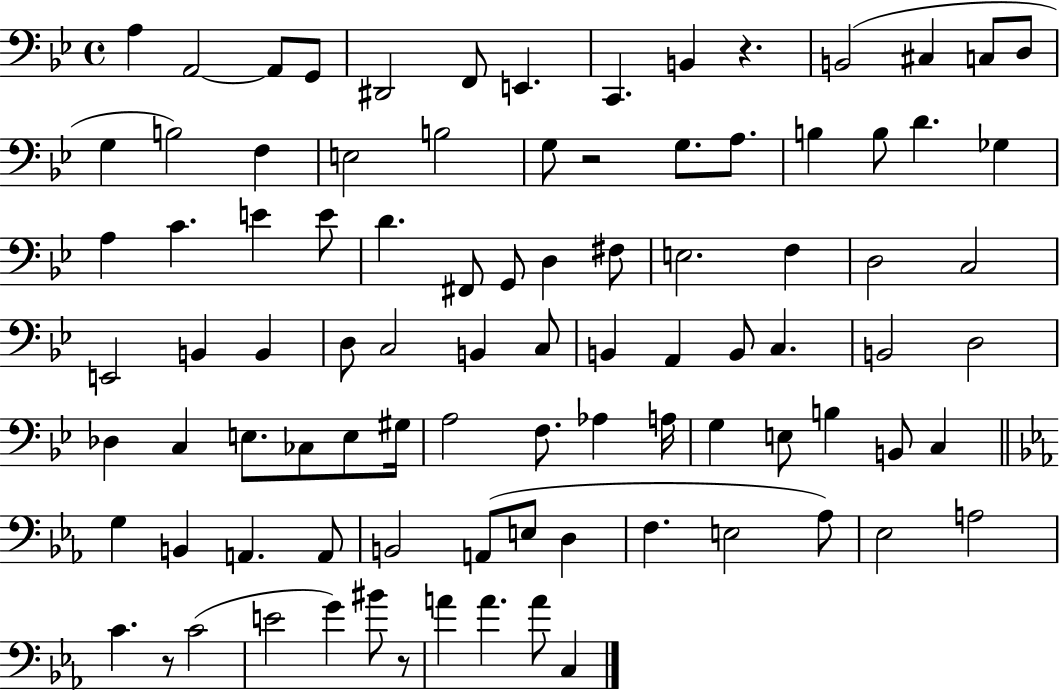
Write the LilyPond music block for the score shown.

{
  \clef bass
  \time 4/4
  \defaultTimeSignature
  \key bes \major
  a4 a,2~ a,8 g,8 | dis,2 f,8 e,4. | c,4. b,4 r4. | b,2( cis4 c8 d8 | \break g4 b2) f4 | e2 b2 | g8 r2 g8. a8. | b4 b8 d'4. ges4 | \break a4 c'4. e'4 e'8 | d'4. fis,8 g,8 d4 fis8 | e2. f4 | d2 c2 | \break e,2 b,4 b,4 | d8 c2 b,4 c8 | b,4 a,4 b,8 c4. | b,2 d2 | \break des4 c4 e8. ces8 e8 gis16 | a2 f8. aes4 a16 | g4 e8 b4 b,8 c4 | \bar "||" \break \key ees \major g4 b,4 a,4. a,8 | b,2 a,8( e8 d4 | f4. e2 aes8) | ees2 a2 | \break c'4. r8 c'2( | e'2 g'4) bis'8 r8 | a'4 a'4. a'8 c4 | \bar "|."
}